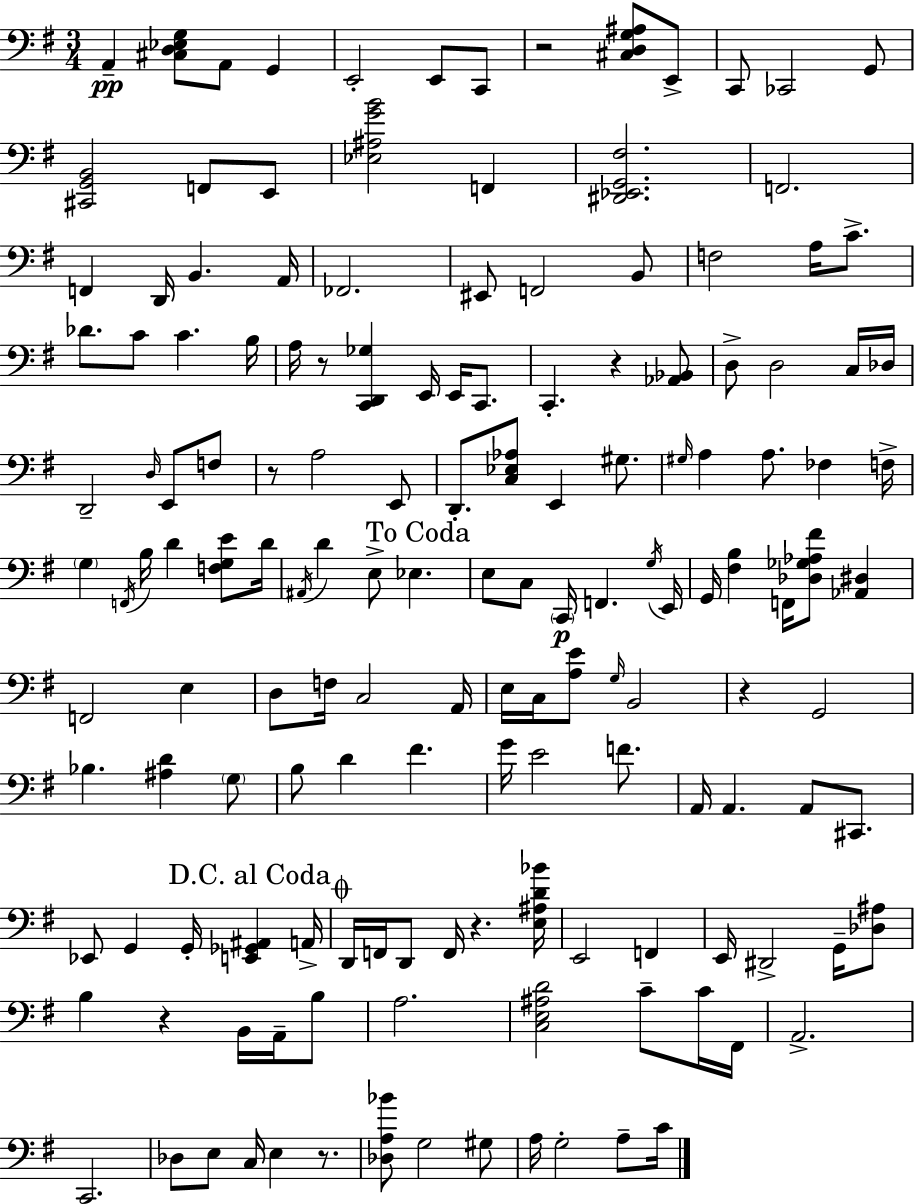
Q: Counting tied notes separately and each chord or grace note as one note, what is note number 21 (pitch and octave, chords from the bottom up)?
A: D2